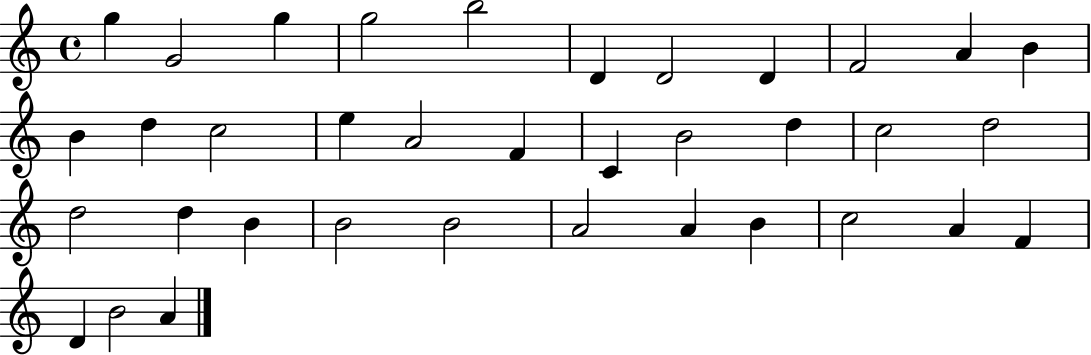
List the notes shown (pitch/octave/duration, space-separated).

G5/q G4/h G5/q G5/h B5/h D4/q D4/h D4/q F4/h A4/q B4/q B4/q D5/q C5/h E5/q A4/h F4/q C4/q B4/h D5/q C5/h D5/h D5/h D5/q B4/q B4/h B4/h A4/h A4/q B4/q C5/h A4/q F4/q D4/q B4/h A4/q